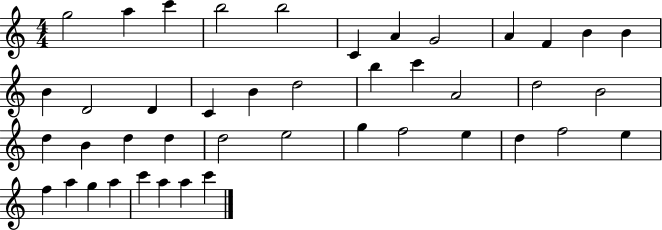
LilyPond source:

{
  \clef treble
  \numericTimeSignature
  \time 4/4
  \key c \major
  g''2 a''4 c'''4 | b''2 b''2 | c'4 a'4 g'2 | a'4 f'4 b'4 b'4 | \break b'4 d'2 d'4 | c'4 b'4 d''2 | b''4 c'''4 a'2 | d''2 b'2 | \break d''4 b'4 d''4 d''4 | d''2 e''2 | g''4 f''2 e''4 | d''4 f''2 e''4 | \break f''4 a''4 g''4 a''4 | c'''4 a''4 a''4 c'''4 | \bar "|."
}